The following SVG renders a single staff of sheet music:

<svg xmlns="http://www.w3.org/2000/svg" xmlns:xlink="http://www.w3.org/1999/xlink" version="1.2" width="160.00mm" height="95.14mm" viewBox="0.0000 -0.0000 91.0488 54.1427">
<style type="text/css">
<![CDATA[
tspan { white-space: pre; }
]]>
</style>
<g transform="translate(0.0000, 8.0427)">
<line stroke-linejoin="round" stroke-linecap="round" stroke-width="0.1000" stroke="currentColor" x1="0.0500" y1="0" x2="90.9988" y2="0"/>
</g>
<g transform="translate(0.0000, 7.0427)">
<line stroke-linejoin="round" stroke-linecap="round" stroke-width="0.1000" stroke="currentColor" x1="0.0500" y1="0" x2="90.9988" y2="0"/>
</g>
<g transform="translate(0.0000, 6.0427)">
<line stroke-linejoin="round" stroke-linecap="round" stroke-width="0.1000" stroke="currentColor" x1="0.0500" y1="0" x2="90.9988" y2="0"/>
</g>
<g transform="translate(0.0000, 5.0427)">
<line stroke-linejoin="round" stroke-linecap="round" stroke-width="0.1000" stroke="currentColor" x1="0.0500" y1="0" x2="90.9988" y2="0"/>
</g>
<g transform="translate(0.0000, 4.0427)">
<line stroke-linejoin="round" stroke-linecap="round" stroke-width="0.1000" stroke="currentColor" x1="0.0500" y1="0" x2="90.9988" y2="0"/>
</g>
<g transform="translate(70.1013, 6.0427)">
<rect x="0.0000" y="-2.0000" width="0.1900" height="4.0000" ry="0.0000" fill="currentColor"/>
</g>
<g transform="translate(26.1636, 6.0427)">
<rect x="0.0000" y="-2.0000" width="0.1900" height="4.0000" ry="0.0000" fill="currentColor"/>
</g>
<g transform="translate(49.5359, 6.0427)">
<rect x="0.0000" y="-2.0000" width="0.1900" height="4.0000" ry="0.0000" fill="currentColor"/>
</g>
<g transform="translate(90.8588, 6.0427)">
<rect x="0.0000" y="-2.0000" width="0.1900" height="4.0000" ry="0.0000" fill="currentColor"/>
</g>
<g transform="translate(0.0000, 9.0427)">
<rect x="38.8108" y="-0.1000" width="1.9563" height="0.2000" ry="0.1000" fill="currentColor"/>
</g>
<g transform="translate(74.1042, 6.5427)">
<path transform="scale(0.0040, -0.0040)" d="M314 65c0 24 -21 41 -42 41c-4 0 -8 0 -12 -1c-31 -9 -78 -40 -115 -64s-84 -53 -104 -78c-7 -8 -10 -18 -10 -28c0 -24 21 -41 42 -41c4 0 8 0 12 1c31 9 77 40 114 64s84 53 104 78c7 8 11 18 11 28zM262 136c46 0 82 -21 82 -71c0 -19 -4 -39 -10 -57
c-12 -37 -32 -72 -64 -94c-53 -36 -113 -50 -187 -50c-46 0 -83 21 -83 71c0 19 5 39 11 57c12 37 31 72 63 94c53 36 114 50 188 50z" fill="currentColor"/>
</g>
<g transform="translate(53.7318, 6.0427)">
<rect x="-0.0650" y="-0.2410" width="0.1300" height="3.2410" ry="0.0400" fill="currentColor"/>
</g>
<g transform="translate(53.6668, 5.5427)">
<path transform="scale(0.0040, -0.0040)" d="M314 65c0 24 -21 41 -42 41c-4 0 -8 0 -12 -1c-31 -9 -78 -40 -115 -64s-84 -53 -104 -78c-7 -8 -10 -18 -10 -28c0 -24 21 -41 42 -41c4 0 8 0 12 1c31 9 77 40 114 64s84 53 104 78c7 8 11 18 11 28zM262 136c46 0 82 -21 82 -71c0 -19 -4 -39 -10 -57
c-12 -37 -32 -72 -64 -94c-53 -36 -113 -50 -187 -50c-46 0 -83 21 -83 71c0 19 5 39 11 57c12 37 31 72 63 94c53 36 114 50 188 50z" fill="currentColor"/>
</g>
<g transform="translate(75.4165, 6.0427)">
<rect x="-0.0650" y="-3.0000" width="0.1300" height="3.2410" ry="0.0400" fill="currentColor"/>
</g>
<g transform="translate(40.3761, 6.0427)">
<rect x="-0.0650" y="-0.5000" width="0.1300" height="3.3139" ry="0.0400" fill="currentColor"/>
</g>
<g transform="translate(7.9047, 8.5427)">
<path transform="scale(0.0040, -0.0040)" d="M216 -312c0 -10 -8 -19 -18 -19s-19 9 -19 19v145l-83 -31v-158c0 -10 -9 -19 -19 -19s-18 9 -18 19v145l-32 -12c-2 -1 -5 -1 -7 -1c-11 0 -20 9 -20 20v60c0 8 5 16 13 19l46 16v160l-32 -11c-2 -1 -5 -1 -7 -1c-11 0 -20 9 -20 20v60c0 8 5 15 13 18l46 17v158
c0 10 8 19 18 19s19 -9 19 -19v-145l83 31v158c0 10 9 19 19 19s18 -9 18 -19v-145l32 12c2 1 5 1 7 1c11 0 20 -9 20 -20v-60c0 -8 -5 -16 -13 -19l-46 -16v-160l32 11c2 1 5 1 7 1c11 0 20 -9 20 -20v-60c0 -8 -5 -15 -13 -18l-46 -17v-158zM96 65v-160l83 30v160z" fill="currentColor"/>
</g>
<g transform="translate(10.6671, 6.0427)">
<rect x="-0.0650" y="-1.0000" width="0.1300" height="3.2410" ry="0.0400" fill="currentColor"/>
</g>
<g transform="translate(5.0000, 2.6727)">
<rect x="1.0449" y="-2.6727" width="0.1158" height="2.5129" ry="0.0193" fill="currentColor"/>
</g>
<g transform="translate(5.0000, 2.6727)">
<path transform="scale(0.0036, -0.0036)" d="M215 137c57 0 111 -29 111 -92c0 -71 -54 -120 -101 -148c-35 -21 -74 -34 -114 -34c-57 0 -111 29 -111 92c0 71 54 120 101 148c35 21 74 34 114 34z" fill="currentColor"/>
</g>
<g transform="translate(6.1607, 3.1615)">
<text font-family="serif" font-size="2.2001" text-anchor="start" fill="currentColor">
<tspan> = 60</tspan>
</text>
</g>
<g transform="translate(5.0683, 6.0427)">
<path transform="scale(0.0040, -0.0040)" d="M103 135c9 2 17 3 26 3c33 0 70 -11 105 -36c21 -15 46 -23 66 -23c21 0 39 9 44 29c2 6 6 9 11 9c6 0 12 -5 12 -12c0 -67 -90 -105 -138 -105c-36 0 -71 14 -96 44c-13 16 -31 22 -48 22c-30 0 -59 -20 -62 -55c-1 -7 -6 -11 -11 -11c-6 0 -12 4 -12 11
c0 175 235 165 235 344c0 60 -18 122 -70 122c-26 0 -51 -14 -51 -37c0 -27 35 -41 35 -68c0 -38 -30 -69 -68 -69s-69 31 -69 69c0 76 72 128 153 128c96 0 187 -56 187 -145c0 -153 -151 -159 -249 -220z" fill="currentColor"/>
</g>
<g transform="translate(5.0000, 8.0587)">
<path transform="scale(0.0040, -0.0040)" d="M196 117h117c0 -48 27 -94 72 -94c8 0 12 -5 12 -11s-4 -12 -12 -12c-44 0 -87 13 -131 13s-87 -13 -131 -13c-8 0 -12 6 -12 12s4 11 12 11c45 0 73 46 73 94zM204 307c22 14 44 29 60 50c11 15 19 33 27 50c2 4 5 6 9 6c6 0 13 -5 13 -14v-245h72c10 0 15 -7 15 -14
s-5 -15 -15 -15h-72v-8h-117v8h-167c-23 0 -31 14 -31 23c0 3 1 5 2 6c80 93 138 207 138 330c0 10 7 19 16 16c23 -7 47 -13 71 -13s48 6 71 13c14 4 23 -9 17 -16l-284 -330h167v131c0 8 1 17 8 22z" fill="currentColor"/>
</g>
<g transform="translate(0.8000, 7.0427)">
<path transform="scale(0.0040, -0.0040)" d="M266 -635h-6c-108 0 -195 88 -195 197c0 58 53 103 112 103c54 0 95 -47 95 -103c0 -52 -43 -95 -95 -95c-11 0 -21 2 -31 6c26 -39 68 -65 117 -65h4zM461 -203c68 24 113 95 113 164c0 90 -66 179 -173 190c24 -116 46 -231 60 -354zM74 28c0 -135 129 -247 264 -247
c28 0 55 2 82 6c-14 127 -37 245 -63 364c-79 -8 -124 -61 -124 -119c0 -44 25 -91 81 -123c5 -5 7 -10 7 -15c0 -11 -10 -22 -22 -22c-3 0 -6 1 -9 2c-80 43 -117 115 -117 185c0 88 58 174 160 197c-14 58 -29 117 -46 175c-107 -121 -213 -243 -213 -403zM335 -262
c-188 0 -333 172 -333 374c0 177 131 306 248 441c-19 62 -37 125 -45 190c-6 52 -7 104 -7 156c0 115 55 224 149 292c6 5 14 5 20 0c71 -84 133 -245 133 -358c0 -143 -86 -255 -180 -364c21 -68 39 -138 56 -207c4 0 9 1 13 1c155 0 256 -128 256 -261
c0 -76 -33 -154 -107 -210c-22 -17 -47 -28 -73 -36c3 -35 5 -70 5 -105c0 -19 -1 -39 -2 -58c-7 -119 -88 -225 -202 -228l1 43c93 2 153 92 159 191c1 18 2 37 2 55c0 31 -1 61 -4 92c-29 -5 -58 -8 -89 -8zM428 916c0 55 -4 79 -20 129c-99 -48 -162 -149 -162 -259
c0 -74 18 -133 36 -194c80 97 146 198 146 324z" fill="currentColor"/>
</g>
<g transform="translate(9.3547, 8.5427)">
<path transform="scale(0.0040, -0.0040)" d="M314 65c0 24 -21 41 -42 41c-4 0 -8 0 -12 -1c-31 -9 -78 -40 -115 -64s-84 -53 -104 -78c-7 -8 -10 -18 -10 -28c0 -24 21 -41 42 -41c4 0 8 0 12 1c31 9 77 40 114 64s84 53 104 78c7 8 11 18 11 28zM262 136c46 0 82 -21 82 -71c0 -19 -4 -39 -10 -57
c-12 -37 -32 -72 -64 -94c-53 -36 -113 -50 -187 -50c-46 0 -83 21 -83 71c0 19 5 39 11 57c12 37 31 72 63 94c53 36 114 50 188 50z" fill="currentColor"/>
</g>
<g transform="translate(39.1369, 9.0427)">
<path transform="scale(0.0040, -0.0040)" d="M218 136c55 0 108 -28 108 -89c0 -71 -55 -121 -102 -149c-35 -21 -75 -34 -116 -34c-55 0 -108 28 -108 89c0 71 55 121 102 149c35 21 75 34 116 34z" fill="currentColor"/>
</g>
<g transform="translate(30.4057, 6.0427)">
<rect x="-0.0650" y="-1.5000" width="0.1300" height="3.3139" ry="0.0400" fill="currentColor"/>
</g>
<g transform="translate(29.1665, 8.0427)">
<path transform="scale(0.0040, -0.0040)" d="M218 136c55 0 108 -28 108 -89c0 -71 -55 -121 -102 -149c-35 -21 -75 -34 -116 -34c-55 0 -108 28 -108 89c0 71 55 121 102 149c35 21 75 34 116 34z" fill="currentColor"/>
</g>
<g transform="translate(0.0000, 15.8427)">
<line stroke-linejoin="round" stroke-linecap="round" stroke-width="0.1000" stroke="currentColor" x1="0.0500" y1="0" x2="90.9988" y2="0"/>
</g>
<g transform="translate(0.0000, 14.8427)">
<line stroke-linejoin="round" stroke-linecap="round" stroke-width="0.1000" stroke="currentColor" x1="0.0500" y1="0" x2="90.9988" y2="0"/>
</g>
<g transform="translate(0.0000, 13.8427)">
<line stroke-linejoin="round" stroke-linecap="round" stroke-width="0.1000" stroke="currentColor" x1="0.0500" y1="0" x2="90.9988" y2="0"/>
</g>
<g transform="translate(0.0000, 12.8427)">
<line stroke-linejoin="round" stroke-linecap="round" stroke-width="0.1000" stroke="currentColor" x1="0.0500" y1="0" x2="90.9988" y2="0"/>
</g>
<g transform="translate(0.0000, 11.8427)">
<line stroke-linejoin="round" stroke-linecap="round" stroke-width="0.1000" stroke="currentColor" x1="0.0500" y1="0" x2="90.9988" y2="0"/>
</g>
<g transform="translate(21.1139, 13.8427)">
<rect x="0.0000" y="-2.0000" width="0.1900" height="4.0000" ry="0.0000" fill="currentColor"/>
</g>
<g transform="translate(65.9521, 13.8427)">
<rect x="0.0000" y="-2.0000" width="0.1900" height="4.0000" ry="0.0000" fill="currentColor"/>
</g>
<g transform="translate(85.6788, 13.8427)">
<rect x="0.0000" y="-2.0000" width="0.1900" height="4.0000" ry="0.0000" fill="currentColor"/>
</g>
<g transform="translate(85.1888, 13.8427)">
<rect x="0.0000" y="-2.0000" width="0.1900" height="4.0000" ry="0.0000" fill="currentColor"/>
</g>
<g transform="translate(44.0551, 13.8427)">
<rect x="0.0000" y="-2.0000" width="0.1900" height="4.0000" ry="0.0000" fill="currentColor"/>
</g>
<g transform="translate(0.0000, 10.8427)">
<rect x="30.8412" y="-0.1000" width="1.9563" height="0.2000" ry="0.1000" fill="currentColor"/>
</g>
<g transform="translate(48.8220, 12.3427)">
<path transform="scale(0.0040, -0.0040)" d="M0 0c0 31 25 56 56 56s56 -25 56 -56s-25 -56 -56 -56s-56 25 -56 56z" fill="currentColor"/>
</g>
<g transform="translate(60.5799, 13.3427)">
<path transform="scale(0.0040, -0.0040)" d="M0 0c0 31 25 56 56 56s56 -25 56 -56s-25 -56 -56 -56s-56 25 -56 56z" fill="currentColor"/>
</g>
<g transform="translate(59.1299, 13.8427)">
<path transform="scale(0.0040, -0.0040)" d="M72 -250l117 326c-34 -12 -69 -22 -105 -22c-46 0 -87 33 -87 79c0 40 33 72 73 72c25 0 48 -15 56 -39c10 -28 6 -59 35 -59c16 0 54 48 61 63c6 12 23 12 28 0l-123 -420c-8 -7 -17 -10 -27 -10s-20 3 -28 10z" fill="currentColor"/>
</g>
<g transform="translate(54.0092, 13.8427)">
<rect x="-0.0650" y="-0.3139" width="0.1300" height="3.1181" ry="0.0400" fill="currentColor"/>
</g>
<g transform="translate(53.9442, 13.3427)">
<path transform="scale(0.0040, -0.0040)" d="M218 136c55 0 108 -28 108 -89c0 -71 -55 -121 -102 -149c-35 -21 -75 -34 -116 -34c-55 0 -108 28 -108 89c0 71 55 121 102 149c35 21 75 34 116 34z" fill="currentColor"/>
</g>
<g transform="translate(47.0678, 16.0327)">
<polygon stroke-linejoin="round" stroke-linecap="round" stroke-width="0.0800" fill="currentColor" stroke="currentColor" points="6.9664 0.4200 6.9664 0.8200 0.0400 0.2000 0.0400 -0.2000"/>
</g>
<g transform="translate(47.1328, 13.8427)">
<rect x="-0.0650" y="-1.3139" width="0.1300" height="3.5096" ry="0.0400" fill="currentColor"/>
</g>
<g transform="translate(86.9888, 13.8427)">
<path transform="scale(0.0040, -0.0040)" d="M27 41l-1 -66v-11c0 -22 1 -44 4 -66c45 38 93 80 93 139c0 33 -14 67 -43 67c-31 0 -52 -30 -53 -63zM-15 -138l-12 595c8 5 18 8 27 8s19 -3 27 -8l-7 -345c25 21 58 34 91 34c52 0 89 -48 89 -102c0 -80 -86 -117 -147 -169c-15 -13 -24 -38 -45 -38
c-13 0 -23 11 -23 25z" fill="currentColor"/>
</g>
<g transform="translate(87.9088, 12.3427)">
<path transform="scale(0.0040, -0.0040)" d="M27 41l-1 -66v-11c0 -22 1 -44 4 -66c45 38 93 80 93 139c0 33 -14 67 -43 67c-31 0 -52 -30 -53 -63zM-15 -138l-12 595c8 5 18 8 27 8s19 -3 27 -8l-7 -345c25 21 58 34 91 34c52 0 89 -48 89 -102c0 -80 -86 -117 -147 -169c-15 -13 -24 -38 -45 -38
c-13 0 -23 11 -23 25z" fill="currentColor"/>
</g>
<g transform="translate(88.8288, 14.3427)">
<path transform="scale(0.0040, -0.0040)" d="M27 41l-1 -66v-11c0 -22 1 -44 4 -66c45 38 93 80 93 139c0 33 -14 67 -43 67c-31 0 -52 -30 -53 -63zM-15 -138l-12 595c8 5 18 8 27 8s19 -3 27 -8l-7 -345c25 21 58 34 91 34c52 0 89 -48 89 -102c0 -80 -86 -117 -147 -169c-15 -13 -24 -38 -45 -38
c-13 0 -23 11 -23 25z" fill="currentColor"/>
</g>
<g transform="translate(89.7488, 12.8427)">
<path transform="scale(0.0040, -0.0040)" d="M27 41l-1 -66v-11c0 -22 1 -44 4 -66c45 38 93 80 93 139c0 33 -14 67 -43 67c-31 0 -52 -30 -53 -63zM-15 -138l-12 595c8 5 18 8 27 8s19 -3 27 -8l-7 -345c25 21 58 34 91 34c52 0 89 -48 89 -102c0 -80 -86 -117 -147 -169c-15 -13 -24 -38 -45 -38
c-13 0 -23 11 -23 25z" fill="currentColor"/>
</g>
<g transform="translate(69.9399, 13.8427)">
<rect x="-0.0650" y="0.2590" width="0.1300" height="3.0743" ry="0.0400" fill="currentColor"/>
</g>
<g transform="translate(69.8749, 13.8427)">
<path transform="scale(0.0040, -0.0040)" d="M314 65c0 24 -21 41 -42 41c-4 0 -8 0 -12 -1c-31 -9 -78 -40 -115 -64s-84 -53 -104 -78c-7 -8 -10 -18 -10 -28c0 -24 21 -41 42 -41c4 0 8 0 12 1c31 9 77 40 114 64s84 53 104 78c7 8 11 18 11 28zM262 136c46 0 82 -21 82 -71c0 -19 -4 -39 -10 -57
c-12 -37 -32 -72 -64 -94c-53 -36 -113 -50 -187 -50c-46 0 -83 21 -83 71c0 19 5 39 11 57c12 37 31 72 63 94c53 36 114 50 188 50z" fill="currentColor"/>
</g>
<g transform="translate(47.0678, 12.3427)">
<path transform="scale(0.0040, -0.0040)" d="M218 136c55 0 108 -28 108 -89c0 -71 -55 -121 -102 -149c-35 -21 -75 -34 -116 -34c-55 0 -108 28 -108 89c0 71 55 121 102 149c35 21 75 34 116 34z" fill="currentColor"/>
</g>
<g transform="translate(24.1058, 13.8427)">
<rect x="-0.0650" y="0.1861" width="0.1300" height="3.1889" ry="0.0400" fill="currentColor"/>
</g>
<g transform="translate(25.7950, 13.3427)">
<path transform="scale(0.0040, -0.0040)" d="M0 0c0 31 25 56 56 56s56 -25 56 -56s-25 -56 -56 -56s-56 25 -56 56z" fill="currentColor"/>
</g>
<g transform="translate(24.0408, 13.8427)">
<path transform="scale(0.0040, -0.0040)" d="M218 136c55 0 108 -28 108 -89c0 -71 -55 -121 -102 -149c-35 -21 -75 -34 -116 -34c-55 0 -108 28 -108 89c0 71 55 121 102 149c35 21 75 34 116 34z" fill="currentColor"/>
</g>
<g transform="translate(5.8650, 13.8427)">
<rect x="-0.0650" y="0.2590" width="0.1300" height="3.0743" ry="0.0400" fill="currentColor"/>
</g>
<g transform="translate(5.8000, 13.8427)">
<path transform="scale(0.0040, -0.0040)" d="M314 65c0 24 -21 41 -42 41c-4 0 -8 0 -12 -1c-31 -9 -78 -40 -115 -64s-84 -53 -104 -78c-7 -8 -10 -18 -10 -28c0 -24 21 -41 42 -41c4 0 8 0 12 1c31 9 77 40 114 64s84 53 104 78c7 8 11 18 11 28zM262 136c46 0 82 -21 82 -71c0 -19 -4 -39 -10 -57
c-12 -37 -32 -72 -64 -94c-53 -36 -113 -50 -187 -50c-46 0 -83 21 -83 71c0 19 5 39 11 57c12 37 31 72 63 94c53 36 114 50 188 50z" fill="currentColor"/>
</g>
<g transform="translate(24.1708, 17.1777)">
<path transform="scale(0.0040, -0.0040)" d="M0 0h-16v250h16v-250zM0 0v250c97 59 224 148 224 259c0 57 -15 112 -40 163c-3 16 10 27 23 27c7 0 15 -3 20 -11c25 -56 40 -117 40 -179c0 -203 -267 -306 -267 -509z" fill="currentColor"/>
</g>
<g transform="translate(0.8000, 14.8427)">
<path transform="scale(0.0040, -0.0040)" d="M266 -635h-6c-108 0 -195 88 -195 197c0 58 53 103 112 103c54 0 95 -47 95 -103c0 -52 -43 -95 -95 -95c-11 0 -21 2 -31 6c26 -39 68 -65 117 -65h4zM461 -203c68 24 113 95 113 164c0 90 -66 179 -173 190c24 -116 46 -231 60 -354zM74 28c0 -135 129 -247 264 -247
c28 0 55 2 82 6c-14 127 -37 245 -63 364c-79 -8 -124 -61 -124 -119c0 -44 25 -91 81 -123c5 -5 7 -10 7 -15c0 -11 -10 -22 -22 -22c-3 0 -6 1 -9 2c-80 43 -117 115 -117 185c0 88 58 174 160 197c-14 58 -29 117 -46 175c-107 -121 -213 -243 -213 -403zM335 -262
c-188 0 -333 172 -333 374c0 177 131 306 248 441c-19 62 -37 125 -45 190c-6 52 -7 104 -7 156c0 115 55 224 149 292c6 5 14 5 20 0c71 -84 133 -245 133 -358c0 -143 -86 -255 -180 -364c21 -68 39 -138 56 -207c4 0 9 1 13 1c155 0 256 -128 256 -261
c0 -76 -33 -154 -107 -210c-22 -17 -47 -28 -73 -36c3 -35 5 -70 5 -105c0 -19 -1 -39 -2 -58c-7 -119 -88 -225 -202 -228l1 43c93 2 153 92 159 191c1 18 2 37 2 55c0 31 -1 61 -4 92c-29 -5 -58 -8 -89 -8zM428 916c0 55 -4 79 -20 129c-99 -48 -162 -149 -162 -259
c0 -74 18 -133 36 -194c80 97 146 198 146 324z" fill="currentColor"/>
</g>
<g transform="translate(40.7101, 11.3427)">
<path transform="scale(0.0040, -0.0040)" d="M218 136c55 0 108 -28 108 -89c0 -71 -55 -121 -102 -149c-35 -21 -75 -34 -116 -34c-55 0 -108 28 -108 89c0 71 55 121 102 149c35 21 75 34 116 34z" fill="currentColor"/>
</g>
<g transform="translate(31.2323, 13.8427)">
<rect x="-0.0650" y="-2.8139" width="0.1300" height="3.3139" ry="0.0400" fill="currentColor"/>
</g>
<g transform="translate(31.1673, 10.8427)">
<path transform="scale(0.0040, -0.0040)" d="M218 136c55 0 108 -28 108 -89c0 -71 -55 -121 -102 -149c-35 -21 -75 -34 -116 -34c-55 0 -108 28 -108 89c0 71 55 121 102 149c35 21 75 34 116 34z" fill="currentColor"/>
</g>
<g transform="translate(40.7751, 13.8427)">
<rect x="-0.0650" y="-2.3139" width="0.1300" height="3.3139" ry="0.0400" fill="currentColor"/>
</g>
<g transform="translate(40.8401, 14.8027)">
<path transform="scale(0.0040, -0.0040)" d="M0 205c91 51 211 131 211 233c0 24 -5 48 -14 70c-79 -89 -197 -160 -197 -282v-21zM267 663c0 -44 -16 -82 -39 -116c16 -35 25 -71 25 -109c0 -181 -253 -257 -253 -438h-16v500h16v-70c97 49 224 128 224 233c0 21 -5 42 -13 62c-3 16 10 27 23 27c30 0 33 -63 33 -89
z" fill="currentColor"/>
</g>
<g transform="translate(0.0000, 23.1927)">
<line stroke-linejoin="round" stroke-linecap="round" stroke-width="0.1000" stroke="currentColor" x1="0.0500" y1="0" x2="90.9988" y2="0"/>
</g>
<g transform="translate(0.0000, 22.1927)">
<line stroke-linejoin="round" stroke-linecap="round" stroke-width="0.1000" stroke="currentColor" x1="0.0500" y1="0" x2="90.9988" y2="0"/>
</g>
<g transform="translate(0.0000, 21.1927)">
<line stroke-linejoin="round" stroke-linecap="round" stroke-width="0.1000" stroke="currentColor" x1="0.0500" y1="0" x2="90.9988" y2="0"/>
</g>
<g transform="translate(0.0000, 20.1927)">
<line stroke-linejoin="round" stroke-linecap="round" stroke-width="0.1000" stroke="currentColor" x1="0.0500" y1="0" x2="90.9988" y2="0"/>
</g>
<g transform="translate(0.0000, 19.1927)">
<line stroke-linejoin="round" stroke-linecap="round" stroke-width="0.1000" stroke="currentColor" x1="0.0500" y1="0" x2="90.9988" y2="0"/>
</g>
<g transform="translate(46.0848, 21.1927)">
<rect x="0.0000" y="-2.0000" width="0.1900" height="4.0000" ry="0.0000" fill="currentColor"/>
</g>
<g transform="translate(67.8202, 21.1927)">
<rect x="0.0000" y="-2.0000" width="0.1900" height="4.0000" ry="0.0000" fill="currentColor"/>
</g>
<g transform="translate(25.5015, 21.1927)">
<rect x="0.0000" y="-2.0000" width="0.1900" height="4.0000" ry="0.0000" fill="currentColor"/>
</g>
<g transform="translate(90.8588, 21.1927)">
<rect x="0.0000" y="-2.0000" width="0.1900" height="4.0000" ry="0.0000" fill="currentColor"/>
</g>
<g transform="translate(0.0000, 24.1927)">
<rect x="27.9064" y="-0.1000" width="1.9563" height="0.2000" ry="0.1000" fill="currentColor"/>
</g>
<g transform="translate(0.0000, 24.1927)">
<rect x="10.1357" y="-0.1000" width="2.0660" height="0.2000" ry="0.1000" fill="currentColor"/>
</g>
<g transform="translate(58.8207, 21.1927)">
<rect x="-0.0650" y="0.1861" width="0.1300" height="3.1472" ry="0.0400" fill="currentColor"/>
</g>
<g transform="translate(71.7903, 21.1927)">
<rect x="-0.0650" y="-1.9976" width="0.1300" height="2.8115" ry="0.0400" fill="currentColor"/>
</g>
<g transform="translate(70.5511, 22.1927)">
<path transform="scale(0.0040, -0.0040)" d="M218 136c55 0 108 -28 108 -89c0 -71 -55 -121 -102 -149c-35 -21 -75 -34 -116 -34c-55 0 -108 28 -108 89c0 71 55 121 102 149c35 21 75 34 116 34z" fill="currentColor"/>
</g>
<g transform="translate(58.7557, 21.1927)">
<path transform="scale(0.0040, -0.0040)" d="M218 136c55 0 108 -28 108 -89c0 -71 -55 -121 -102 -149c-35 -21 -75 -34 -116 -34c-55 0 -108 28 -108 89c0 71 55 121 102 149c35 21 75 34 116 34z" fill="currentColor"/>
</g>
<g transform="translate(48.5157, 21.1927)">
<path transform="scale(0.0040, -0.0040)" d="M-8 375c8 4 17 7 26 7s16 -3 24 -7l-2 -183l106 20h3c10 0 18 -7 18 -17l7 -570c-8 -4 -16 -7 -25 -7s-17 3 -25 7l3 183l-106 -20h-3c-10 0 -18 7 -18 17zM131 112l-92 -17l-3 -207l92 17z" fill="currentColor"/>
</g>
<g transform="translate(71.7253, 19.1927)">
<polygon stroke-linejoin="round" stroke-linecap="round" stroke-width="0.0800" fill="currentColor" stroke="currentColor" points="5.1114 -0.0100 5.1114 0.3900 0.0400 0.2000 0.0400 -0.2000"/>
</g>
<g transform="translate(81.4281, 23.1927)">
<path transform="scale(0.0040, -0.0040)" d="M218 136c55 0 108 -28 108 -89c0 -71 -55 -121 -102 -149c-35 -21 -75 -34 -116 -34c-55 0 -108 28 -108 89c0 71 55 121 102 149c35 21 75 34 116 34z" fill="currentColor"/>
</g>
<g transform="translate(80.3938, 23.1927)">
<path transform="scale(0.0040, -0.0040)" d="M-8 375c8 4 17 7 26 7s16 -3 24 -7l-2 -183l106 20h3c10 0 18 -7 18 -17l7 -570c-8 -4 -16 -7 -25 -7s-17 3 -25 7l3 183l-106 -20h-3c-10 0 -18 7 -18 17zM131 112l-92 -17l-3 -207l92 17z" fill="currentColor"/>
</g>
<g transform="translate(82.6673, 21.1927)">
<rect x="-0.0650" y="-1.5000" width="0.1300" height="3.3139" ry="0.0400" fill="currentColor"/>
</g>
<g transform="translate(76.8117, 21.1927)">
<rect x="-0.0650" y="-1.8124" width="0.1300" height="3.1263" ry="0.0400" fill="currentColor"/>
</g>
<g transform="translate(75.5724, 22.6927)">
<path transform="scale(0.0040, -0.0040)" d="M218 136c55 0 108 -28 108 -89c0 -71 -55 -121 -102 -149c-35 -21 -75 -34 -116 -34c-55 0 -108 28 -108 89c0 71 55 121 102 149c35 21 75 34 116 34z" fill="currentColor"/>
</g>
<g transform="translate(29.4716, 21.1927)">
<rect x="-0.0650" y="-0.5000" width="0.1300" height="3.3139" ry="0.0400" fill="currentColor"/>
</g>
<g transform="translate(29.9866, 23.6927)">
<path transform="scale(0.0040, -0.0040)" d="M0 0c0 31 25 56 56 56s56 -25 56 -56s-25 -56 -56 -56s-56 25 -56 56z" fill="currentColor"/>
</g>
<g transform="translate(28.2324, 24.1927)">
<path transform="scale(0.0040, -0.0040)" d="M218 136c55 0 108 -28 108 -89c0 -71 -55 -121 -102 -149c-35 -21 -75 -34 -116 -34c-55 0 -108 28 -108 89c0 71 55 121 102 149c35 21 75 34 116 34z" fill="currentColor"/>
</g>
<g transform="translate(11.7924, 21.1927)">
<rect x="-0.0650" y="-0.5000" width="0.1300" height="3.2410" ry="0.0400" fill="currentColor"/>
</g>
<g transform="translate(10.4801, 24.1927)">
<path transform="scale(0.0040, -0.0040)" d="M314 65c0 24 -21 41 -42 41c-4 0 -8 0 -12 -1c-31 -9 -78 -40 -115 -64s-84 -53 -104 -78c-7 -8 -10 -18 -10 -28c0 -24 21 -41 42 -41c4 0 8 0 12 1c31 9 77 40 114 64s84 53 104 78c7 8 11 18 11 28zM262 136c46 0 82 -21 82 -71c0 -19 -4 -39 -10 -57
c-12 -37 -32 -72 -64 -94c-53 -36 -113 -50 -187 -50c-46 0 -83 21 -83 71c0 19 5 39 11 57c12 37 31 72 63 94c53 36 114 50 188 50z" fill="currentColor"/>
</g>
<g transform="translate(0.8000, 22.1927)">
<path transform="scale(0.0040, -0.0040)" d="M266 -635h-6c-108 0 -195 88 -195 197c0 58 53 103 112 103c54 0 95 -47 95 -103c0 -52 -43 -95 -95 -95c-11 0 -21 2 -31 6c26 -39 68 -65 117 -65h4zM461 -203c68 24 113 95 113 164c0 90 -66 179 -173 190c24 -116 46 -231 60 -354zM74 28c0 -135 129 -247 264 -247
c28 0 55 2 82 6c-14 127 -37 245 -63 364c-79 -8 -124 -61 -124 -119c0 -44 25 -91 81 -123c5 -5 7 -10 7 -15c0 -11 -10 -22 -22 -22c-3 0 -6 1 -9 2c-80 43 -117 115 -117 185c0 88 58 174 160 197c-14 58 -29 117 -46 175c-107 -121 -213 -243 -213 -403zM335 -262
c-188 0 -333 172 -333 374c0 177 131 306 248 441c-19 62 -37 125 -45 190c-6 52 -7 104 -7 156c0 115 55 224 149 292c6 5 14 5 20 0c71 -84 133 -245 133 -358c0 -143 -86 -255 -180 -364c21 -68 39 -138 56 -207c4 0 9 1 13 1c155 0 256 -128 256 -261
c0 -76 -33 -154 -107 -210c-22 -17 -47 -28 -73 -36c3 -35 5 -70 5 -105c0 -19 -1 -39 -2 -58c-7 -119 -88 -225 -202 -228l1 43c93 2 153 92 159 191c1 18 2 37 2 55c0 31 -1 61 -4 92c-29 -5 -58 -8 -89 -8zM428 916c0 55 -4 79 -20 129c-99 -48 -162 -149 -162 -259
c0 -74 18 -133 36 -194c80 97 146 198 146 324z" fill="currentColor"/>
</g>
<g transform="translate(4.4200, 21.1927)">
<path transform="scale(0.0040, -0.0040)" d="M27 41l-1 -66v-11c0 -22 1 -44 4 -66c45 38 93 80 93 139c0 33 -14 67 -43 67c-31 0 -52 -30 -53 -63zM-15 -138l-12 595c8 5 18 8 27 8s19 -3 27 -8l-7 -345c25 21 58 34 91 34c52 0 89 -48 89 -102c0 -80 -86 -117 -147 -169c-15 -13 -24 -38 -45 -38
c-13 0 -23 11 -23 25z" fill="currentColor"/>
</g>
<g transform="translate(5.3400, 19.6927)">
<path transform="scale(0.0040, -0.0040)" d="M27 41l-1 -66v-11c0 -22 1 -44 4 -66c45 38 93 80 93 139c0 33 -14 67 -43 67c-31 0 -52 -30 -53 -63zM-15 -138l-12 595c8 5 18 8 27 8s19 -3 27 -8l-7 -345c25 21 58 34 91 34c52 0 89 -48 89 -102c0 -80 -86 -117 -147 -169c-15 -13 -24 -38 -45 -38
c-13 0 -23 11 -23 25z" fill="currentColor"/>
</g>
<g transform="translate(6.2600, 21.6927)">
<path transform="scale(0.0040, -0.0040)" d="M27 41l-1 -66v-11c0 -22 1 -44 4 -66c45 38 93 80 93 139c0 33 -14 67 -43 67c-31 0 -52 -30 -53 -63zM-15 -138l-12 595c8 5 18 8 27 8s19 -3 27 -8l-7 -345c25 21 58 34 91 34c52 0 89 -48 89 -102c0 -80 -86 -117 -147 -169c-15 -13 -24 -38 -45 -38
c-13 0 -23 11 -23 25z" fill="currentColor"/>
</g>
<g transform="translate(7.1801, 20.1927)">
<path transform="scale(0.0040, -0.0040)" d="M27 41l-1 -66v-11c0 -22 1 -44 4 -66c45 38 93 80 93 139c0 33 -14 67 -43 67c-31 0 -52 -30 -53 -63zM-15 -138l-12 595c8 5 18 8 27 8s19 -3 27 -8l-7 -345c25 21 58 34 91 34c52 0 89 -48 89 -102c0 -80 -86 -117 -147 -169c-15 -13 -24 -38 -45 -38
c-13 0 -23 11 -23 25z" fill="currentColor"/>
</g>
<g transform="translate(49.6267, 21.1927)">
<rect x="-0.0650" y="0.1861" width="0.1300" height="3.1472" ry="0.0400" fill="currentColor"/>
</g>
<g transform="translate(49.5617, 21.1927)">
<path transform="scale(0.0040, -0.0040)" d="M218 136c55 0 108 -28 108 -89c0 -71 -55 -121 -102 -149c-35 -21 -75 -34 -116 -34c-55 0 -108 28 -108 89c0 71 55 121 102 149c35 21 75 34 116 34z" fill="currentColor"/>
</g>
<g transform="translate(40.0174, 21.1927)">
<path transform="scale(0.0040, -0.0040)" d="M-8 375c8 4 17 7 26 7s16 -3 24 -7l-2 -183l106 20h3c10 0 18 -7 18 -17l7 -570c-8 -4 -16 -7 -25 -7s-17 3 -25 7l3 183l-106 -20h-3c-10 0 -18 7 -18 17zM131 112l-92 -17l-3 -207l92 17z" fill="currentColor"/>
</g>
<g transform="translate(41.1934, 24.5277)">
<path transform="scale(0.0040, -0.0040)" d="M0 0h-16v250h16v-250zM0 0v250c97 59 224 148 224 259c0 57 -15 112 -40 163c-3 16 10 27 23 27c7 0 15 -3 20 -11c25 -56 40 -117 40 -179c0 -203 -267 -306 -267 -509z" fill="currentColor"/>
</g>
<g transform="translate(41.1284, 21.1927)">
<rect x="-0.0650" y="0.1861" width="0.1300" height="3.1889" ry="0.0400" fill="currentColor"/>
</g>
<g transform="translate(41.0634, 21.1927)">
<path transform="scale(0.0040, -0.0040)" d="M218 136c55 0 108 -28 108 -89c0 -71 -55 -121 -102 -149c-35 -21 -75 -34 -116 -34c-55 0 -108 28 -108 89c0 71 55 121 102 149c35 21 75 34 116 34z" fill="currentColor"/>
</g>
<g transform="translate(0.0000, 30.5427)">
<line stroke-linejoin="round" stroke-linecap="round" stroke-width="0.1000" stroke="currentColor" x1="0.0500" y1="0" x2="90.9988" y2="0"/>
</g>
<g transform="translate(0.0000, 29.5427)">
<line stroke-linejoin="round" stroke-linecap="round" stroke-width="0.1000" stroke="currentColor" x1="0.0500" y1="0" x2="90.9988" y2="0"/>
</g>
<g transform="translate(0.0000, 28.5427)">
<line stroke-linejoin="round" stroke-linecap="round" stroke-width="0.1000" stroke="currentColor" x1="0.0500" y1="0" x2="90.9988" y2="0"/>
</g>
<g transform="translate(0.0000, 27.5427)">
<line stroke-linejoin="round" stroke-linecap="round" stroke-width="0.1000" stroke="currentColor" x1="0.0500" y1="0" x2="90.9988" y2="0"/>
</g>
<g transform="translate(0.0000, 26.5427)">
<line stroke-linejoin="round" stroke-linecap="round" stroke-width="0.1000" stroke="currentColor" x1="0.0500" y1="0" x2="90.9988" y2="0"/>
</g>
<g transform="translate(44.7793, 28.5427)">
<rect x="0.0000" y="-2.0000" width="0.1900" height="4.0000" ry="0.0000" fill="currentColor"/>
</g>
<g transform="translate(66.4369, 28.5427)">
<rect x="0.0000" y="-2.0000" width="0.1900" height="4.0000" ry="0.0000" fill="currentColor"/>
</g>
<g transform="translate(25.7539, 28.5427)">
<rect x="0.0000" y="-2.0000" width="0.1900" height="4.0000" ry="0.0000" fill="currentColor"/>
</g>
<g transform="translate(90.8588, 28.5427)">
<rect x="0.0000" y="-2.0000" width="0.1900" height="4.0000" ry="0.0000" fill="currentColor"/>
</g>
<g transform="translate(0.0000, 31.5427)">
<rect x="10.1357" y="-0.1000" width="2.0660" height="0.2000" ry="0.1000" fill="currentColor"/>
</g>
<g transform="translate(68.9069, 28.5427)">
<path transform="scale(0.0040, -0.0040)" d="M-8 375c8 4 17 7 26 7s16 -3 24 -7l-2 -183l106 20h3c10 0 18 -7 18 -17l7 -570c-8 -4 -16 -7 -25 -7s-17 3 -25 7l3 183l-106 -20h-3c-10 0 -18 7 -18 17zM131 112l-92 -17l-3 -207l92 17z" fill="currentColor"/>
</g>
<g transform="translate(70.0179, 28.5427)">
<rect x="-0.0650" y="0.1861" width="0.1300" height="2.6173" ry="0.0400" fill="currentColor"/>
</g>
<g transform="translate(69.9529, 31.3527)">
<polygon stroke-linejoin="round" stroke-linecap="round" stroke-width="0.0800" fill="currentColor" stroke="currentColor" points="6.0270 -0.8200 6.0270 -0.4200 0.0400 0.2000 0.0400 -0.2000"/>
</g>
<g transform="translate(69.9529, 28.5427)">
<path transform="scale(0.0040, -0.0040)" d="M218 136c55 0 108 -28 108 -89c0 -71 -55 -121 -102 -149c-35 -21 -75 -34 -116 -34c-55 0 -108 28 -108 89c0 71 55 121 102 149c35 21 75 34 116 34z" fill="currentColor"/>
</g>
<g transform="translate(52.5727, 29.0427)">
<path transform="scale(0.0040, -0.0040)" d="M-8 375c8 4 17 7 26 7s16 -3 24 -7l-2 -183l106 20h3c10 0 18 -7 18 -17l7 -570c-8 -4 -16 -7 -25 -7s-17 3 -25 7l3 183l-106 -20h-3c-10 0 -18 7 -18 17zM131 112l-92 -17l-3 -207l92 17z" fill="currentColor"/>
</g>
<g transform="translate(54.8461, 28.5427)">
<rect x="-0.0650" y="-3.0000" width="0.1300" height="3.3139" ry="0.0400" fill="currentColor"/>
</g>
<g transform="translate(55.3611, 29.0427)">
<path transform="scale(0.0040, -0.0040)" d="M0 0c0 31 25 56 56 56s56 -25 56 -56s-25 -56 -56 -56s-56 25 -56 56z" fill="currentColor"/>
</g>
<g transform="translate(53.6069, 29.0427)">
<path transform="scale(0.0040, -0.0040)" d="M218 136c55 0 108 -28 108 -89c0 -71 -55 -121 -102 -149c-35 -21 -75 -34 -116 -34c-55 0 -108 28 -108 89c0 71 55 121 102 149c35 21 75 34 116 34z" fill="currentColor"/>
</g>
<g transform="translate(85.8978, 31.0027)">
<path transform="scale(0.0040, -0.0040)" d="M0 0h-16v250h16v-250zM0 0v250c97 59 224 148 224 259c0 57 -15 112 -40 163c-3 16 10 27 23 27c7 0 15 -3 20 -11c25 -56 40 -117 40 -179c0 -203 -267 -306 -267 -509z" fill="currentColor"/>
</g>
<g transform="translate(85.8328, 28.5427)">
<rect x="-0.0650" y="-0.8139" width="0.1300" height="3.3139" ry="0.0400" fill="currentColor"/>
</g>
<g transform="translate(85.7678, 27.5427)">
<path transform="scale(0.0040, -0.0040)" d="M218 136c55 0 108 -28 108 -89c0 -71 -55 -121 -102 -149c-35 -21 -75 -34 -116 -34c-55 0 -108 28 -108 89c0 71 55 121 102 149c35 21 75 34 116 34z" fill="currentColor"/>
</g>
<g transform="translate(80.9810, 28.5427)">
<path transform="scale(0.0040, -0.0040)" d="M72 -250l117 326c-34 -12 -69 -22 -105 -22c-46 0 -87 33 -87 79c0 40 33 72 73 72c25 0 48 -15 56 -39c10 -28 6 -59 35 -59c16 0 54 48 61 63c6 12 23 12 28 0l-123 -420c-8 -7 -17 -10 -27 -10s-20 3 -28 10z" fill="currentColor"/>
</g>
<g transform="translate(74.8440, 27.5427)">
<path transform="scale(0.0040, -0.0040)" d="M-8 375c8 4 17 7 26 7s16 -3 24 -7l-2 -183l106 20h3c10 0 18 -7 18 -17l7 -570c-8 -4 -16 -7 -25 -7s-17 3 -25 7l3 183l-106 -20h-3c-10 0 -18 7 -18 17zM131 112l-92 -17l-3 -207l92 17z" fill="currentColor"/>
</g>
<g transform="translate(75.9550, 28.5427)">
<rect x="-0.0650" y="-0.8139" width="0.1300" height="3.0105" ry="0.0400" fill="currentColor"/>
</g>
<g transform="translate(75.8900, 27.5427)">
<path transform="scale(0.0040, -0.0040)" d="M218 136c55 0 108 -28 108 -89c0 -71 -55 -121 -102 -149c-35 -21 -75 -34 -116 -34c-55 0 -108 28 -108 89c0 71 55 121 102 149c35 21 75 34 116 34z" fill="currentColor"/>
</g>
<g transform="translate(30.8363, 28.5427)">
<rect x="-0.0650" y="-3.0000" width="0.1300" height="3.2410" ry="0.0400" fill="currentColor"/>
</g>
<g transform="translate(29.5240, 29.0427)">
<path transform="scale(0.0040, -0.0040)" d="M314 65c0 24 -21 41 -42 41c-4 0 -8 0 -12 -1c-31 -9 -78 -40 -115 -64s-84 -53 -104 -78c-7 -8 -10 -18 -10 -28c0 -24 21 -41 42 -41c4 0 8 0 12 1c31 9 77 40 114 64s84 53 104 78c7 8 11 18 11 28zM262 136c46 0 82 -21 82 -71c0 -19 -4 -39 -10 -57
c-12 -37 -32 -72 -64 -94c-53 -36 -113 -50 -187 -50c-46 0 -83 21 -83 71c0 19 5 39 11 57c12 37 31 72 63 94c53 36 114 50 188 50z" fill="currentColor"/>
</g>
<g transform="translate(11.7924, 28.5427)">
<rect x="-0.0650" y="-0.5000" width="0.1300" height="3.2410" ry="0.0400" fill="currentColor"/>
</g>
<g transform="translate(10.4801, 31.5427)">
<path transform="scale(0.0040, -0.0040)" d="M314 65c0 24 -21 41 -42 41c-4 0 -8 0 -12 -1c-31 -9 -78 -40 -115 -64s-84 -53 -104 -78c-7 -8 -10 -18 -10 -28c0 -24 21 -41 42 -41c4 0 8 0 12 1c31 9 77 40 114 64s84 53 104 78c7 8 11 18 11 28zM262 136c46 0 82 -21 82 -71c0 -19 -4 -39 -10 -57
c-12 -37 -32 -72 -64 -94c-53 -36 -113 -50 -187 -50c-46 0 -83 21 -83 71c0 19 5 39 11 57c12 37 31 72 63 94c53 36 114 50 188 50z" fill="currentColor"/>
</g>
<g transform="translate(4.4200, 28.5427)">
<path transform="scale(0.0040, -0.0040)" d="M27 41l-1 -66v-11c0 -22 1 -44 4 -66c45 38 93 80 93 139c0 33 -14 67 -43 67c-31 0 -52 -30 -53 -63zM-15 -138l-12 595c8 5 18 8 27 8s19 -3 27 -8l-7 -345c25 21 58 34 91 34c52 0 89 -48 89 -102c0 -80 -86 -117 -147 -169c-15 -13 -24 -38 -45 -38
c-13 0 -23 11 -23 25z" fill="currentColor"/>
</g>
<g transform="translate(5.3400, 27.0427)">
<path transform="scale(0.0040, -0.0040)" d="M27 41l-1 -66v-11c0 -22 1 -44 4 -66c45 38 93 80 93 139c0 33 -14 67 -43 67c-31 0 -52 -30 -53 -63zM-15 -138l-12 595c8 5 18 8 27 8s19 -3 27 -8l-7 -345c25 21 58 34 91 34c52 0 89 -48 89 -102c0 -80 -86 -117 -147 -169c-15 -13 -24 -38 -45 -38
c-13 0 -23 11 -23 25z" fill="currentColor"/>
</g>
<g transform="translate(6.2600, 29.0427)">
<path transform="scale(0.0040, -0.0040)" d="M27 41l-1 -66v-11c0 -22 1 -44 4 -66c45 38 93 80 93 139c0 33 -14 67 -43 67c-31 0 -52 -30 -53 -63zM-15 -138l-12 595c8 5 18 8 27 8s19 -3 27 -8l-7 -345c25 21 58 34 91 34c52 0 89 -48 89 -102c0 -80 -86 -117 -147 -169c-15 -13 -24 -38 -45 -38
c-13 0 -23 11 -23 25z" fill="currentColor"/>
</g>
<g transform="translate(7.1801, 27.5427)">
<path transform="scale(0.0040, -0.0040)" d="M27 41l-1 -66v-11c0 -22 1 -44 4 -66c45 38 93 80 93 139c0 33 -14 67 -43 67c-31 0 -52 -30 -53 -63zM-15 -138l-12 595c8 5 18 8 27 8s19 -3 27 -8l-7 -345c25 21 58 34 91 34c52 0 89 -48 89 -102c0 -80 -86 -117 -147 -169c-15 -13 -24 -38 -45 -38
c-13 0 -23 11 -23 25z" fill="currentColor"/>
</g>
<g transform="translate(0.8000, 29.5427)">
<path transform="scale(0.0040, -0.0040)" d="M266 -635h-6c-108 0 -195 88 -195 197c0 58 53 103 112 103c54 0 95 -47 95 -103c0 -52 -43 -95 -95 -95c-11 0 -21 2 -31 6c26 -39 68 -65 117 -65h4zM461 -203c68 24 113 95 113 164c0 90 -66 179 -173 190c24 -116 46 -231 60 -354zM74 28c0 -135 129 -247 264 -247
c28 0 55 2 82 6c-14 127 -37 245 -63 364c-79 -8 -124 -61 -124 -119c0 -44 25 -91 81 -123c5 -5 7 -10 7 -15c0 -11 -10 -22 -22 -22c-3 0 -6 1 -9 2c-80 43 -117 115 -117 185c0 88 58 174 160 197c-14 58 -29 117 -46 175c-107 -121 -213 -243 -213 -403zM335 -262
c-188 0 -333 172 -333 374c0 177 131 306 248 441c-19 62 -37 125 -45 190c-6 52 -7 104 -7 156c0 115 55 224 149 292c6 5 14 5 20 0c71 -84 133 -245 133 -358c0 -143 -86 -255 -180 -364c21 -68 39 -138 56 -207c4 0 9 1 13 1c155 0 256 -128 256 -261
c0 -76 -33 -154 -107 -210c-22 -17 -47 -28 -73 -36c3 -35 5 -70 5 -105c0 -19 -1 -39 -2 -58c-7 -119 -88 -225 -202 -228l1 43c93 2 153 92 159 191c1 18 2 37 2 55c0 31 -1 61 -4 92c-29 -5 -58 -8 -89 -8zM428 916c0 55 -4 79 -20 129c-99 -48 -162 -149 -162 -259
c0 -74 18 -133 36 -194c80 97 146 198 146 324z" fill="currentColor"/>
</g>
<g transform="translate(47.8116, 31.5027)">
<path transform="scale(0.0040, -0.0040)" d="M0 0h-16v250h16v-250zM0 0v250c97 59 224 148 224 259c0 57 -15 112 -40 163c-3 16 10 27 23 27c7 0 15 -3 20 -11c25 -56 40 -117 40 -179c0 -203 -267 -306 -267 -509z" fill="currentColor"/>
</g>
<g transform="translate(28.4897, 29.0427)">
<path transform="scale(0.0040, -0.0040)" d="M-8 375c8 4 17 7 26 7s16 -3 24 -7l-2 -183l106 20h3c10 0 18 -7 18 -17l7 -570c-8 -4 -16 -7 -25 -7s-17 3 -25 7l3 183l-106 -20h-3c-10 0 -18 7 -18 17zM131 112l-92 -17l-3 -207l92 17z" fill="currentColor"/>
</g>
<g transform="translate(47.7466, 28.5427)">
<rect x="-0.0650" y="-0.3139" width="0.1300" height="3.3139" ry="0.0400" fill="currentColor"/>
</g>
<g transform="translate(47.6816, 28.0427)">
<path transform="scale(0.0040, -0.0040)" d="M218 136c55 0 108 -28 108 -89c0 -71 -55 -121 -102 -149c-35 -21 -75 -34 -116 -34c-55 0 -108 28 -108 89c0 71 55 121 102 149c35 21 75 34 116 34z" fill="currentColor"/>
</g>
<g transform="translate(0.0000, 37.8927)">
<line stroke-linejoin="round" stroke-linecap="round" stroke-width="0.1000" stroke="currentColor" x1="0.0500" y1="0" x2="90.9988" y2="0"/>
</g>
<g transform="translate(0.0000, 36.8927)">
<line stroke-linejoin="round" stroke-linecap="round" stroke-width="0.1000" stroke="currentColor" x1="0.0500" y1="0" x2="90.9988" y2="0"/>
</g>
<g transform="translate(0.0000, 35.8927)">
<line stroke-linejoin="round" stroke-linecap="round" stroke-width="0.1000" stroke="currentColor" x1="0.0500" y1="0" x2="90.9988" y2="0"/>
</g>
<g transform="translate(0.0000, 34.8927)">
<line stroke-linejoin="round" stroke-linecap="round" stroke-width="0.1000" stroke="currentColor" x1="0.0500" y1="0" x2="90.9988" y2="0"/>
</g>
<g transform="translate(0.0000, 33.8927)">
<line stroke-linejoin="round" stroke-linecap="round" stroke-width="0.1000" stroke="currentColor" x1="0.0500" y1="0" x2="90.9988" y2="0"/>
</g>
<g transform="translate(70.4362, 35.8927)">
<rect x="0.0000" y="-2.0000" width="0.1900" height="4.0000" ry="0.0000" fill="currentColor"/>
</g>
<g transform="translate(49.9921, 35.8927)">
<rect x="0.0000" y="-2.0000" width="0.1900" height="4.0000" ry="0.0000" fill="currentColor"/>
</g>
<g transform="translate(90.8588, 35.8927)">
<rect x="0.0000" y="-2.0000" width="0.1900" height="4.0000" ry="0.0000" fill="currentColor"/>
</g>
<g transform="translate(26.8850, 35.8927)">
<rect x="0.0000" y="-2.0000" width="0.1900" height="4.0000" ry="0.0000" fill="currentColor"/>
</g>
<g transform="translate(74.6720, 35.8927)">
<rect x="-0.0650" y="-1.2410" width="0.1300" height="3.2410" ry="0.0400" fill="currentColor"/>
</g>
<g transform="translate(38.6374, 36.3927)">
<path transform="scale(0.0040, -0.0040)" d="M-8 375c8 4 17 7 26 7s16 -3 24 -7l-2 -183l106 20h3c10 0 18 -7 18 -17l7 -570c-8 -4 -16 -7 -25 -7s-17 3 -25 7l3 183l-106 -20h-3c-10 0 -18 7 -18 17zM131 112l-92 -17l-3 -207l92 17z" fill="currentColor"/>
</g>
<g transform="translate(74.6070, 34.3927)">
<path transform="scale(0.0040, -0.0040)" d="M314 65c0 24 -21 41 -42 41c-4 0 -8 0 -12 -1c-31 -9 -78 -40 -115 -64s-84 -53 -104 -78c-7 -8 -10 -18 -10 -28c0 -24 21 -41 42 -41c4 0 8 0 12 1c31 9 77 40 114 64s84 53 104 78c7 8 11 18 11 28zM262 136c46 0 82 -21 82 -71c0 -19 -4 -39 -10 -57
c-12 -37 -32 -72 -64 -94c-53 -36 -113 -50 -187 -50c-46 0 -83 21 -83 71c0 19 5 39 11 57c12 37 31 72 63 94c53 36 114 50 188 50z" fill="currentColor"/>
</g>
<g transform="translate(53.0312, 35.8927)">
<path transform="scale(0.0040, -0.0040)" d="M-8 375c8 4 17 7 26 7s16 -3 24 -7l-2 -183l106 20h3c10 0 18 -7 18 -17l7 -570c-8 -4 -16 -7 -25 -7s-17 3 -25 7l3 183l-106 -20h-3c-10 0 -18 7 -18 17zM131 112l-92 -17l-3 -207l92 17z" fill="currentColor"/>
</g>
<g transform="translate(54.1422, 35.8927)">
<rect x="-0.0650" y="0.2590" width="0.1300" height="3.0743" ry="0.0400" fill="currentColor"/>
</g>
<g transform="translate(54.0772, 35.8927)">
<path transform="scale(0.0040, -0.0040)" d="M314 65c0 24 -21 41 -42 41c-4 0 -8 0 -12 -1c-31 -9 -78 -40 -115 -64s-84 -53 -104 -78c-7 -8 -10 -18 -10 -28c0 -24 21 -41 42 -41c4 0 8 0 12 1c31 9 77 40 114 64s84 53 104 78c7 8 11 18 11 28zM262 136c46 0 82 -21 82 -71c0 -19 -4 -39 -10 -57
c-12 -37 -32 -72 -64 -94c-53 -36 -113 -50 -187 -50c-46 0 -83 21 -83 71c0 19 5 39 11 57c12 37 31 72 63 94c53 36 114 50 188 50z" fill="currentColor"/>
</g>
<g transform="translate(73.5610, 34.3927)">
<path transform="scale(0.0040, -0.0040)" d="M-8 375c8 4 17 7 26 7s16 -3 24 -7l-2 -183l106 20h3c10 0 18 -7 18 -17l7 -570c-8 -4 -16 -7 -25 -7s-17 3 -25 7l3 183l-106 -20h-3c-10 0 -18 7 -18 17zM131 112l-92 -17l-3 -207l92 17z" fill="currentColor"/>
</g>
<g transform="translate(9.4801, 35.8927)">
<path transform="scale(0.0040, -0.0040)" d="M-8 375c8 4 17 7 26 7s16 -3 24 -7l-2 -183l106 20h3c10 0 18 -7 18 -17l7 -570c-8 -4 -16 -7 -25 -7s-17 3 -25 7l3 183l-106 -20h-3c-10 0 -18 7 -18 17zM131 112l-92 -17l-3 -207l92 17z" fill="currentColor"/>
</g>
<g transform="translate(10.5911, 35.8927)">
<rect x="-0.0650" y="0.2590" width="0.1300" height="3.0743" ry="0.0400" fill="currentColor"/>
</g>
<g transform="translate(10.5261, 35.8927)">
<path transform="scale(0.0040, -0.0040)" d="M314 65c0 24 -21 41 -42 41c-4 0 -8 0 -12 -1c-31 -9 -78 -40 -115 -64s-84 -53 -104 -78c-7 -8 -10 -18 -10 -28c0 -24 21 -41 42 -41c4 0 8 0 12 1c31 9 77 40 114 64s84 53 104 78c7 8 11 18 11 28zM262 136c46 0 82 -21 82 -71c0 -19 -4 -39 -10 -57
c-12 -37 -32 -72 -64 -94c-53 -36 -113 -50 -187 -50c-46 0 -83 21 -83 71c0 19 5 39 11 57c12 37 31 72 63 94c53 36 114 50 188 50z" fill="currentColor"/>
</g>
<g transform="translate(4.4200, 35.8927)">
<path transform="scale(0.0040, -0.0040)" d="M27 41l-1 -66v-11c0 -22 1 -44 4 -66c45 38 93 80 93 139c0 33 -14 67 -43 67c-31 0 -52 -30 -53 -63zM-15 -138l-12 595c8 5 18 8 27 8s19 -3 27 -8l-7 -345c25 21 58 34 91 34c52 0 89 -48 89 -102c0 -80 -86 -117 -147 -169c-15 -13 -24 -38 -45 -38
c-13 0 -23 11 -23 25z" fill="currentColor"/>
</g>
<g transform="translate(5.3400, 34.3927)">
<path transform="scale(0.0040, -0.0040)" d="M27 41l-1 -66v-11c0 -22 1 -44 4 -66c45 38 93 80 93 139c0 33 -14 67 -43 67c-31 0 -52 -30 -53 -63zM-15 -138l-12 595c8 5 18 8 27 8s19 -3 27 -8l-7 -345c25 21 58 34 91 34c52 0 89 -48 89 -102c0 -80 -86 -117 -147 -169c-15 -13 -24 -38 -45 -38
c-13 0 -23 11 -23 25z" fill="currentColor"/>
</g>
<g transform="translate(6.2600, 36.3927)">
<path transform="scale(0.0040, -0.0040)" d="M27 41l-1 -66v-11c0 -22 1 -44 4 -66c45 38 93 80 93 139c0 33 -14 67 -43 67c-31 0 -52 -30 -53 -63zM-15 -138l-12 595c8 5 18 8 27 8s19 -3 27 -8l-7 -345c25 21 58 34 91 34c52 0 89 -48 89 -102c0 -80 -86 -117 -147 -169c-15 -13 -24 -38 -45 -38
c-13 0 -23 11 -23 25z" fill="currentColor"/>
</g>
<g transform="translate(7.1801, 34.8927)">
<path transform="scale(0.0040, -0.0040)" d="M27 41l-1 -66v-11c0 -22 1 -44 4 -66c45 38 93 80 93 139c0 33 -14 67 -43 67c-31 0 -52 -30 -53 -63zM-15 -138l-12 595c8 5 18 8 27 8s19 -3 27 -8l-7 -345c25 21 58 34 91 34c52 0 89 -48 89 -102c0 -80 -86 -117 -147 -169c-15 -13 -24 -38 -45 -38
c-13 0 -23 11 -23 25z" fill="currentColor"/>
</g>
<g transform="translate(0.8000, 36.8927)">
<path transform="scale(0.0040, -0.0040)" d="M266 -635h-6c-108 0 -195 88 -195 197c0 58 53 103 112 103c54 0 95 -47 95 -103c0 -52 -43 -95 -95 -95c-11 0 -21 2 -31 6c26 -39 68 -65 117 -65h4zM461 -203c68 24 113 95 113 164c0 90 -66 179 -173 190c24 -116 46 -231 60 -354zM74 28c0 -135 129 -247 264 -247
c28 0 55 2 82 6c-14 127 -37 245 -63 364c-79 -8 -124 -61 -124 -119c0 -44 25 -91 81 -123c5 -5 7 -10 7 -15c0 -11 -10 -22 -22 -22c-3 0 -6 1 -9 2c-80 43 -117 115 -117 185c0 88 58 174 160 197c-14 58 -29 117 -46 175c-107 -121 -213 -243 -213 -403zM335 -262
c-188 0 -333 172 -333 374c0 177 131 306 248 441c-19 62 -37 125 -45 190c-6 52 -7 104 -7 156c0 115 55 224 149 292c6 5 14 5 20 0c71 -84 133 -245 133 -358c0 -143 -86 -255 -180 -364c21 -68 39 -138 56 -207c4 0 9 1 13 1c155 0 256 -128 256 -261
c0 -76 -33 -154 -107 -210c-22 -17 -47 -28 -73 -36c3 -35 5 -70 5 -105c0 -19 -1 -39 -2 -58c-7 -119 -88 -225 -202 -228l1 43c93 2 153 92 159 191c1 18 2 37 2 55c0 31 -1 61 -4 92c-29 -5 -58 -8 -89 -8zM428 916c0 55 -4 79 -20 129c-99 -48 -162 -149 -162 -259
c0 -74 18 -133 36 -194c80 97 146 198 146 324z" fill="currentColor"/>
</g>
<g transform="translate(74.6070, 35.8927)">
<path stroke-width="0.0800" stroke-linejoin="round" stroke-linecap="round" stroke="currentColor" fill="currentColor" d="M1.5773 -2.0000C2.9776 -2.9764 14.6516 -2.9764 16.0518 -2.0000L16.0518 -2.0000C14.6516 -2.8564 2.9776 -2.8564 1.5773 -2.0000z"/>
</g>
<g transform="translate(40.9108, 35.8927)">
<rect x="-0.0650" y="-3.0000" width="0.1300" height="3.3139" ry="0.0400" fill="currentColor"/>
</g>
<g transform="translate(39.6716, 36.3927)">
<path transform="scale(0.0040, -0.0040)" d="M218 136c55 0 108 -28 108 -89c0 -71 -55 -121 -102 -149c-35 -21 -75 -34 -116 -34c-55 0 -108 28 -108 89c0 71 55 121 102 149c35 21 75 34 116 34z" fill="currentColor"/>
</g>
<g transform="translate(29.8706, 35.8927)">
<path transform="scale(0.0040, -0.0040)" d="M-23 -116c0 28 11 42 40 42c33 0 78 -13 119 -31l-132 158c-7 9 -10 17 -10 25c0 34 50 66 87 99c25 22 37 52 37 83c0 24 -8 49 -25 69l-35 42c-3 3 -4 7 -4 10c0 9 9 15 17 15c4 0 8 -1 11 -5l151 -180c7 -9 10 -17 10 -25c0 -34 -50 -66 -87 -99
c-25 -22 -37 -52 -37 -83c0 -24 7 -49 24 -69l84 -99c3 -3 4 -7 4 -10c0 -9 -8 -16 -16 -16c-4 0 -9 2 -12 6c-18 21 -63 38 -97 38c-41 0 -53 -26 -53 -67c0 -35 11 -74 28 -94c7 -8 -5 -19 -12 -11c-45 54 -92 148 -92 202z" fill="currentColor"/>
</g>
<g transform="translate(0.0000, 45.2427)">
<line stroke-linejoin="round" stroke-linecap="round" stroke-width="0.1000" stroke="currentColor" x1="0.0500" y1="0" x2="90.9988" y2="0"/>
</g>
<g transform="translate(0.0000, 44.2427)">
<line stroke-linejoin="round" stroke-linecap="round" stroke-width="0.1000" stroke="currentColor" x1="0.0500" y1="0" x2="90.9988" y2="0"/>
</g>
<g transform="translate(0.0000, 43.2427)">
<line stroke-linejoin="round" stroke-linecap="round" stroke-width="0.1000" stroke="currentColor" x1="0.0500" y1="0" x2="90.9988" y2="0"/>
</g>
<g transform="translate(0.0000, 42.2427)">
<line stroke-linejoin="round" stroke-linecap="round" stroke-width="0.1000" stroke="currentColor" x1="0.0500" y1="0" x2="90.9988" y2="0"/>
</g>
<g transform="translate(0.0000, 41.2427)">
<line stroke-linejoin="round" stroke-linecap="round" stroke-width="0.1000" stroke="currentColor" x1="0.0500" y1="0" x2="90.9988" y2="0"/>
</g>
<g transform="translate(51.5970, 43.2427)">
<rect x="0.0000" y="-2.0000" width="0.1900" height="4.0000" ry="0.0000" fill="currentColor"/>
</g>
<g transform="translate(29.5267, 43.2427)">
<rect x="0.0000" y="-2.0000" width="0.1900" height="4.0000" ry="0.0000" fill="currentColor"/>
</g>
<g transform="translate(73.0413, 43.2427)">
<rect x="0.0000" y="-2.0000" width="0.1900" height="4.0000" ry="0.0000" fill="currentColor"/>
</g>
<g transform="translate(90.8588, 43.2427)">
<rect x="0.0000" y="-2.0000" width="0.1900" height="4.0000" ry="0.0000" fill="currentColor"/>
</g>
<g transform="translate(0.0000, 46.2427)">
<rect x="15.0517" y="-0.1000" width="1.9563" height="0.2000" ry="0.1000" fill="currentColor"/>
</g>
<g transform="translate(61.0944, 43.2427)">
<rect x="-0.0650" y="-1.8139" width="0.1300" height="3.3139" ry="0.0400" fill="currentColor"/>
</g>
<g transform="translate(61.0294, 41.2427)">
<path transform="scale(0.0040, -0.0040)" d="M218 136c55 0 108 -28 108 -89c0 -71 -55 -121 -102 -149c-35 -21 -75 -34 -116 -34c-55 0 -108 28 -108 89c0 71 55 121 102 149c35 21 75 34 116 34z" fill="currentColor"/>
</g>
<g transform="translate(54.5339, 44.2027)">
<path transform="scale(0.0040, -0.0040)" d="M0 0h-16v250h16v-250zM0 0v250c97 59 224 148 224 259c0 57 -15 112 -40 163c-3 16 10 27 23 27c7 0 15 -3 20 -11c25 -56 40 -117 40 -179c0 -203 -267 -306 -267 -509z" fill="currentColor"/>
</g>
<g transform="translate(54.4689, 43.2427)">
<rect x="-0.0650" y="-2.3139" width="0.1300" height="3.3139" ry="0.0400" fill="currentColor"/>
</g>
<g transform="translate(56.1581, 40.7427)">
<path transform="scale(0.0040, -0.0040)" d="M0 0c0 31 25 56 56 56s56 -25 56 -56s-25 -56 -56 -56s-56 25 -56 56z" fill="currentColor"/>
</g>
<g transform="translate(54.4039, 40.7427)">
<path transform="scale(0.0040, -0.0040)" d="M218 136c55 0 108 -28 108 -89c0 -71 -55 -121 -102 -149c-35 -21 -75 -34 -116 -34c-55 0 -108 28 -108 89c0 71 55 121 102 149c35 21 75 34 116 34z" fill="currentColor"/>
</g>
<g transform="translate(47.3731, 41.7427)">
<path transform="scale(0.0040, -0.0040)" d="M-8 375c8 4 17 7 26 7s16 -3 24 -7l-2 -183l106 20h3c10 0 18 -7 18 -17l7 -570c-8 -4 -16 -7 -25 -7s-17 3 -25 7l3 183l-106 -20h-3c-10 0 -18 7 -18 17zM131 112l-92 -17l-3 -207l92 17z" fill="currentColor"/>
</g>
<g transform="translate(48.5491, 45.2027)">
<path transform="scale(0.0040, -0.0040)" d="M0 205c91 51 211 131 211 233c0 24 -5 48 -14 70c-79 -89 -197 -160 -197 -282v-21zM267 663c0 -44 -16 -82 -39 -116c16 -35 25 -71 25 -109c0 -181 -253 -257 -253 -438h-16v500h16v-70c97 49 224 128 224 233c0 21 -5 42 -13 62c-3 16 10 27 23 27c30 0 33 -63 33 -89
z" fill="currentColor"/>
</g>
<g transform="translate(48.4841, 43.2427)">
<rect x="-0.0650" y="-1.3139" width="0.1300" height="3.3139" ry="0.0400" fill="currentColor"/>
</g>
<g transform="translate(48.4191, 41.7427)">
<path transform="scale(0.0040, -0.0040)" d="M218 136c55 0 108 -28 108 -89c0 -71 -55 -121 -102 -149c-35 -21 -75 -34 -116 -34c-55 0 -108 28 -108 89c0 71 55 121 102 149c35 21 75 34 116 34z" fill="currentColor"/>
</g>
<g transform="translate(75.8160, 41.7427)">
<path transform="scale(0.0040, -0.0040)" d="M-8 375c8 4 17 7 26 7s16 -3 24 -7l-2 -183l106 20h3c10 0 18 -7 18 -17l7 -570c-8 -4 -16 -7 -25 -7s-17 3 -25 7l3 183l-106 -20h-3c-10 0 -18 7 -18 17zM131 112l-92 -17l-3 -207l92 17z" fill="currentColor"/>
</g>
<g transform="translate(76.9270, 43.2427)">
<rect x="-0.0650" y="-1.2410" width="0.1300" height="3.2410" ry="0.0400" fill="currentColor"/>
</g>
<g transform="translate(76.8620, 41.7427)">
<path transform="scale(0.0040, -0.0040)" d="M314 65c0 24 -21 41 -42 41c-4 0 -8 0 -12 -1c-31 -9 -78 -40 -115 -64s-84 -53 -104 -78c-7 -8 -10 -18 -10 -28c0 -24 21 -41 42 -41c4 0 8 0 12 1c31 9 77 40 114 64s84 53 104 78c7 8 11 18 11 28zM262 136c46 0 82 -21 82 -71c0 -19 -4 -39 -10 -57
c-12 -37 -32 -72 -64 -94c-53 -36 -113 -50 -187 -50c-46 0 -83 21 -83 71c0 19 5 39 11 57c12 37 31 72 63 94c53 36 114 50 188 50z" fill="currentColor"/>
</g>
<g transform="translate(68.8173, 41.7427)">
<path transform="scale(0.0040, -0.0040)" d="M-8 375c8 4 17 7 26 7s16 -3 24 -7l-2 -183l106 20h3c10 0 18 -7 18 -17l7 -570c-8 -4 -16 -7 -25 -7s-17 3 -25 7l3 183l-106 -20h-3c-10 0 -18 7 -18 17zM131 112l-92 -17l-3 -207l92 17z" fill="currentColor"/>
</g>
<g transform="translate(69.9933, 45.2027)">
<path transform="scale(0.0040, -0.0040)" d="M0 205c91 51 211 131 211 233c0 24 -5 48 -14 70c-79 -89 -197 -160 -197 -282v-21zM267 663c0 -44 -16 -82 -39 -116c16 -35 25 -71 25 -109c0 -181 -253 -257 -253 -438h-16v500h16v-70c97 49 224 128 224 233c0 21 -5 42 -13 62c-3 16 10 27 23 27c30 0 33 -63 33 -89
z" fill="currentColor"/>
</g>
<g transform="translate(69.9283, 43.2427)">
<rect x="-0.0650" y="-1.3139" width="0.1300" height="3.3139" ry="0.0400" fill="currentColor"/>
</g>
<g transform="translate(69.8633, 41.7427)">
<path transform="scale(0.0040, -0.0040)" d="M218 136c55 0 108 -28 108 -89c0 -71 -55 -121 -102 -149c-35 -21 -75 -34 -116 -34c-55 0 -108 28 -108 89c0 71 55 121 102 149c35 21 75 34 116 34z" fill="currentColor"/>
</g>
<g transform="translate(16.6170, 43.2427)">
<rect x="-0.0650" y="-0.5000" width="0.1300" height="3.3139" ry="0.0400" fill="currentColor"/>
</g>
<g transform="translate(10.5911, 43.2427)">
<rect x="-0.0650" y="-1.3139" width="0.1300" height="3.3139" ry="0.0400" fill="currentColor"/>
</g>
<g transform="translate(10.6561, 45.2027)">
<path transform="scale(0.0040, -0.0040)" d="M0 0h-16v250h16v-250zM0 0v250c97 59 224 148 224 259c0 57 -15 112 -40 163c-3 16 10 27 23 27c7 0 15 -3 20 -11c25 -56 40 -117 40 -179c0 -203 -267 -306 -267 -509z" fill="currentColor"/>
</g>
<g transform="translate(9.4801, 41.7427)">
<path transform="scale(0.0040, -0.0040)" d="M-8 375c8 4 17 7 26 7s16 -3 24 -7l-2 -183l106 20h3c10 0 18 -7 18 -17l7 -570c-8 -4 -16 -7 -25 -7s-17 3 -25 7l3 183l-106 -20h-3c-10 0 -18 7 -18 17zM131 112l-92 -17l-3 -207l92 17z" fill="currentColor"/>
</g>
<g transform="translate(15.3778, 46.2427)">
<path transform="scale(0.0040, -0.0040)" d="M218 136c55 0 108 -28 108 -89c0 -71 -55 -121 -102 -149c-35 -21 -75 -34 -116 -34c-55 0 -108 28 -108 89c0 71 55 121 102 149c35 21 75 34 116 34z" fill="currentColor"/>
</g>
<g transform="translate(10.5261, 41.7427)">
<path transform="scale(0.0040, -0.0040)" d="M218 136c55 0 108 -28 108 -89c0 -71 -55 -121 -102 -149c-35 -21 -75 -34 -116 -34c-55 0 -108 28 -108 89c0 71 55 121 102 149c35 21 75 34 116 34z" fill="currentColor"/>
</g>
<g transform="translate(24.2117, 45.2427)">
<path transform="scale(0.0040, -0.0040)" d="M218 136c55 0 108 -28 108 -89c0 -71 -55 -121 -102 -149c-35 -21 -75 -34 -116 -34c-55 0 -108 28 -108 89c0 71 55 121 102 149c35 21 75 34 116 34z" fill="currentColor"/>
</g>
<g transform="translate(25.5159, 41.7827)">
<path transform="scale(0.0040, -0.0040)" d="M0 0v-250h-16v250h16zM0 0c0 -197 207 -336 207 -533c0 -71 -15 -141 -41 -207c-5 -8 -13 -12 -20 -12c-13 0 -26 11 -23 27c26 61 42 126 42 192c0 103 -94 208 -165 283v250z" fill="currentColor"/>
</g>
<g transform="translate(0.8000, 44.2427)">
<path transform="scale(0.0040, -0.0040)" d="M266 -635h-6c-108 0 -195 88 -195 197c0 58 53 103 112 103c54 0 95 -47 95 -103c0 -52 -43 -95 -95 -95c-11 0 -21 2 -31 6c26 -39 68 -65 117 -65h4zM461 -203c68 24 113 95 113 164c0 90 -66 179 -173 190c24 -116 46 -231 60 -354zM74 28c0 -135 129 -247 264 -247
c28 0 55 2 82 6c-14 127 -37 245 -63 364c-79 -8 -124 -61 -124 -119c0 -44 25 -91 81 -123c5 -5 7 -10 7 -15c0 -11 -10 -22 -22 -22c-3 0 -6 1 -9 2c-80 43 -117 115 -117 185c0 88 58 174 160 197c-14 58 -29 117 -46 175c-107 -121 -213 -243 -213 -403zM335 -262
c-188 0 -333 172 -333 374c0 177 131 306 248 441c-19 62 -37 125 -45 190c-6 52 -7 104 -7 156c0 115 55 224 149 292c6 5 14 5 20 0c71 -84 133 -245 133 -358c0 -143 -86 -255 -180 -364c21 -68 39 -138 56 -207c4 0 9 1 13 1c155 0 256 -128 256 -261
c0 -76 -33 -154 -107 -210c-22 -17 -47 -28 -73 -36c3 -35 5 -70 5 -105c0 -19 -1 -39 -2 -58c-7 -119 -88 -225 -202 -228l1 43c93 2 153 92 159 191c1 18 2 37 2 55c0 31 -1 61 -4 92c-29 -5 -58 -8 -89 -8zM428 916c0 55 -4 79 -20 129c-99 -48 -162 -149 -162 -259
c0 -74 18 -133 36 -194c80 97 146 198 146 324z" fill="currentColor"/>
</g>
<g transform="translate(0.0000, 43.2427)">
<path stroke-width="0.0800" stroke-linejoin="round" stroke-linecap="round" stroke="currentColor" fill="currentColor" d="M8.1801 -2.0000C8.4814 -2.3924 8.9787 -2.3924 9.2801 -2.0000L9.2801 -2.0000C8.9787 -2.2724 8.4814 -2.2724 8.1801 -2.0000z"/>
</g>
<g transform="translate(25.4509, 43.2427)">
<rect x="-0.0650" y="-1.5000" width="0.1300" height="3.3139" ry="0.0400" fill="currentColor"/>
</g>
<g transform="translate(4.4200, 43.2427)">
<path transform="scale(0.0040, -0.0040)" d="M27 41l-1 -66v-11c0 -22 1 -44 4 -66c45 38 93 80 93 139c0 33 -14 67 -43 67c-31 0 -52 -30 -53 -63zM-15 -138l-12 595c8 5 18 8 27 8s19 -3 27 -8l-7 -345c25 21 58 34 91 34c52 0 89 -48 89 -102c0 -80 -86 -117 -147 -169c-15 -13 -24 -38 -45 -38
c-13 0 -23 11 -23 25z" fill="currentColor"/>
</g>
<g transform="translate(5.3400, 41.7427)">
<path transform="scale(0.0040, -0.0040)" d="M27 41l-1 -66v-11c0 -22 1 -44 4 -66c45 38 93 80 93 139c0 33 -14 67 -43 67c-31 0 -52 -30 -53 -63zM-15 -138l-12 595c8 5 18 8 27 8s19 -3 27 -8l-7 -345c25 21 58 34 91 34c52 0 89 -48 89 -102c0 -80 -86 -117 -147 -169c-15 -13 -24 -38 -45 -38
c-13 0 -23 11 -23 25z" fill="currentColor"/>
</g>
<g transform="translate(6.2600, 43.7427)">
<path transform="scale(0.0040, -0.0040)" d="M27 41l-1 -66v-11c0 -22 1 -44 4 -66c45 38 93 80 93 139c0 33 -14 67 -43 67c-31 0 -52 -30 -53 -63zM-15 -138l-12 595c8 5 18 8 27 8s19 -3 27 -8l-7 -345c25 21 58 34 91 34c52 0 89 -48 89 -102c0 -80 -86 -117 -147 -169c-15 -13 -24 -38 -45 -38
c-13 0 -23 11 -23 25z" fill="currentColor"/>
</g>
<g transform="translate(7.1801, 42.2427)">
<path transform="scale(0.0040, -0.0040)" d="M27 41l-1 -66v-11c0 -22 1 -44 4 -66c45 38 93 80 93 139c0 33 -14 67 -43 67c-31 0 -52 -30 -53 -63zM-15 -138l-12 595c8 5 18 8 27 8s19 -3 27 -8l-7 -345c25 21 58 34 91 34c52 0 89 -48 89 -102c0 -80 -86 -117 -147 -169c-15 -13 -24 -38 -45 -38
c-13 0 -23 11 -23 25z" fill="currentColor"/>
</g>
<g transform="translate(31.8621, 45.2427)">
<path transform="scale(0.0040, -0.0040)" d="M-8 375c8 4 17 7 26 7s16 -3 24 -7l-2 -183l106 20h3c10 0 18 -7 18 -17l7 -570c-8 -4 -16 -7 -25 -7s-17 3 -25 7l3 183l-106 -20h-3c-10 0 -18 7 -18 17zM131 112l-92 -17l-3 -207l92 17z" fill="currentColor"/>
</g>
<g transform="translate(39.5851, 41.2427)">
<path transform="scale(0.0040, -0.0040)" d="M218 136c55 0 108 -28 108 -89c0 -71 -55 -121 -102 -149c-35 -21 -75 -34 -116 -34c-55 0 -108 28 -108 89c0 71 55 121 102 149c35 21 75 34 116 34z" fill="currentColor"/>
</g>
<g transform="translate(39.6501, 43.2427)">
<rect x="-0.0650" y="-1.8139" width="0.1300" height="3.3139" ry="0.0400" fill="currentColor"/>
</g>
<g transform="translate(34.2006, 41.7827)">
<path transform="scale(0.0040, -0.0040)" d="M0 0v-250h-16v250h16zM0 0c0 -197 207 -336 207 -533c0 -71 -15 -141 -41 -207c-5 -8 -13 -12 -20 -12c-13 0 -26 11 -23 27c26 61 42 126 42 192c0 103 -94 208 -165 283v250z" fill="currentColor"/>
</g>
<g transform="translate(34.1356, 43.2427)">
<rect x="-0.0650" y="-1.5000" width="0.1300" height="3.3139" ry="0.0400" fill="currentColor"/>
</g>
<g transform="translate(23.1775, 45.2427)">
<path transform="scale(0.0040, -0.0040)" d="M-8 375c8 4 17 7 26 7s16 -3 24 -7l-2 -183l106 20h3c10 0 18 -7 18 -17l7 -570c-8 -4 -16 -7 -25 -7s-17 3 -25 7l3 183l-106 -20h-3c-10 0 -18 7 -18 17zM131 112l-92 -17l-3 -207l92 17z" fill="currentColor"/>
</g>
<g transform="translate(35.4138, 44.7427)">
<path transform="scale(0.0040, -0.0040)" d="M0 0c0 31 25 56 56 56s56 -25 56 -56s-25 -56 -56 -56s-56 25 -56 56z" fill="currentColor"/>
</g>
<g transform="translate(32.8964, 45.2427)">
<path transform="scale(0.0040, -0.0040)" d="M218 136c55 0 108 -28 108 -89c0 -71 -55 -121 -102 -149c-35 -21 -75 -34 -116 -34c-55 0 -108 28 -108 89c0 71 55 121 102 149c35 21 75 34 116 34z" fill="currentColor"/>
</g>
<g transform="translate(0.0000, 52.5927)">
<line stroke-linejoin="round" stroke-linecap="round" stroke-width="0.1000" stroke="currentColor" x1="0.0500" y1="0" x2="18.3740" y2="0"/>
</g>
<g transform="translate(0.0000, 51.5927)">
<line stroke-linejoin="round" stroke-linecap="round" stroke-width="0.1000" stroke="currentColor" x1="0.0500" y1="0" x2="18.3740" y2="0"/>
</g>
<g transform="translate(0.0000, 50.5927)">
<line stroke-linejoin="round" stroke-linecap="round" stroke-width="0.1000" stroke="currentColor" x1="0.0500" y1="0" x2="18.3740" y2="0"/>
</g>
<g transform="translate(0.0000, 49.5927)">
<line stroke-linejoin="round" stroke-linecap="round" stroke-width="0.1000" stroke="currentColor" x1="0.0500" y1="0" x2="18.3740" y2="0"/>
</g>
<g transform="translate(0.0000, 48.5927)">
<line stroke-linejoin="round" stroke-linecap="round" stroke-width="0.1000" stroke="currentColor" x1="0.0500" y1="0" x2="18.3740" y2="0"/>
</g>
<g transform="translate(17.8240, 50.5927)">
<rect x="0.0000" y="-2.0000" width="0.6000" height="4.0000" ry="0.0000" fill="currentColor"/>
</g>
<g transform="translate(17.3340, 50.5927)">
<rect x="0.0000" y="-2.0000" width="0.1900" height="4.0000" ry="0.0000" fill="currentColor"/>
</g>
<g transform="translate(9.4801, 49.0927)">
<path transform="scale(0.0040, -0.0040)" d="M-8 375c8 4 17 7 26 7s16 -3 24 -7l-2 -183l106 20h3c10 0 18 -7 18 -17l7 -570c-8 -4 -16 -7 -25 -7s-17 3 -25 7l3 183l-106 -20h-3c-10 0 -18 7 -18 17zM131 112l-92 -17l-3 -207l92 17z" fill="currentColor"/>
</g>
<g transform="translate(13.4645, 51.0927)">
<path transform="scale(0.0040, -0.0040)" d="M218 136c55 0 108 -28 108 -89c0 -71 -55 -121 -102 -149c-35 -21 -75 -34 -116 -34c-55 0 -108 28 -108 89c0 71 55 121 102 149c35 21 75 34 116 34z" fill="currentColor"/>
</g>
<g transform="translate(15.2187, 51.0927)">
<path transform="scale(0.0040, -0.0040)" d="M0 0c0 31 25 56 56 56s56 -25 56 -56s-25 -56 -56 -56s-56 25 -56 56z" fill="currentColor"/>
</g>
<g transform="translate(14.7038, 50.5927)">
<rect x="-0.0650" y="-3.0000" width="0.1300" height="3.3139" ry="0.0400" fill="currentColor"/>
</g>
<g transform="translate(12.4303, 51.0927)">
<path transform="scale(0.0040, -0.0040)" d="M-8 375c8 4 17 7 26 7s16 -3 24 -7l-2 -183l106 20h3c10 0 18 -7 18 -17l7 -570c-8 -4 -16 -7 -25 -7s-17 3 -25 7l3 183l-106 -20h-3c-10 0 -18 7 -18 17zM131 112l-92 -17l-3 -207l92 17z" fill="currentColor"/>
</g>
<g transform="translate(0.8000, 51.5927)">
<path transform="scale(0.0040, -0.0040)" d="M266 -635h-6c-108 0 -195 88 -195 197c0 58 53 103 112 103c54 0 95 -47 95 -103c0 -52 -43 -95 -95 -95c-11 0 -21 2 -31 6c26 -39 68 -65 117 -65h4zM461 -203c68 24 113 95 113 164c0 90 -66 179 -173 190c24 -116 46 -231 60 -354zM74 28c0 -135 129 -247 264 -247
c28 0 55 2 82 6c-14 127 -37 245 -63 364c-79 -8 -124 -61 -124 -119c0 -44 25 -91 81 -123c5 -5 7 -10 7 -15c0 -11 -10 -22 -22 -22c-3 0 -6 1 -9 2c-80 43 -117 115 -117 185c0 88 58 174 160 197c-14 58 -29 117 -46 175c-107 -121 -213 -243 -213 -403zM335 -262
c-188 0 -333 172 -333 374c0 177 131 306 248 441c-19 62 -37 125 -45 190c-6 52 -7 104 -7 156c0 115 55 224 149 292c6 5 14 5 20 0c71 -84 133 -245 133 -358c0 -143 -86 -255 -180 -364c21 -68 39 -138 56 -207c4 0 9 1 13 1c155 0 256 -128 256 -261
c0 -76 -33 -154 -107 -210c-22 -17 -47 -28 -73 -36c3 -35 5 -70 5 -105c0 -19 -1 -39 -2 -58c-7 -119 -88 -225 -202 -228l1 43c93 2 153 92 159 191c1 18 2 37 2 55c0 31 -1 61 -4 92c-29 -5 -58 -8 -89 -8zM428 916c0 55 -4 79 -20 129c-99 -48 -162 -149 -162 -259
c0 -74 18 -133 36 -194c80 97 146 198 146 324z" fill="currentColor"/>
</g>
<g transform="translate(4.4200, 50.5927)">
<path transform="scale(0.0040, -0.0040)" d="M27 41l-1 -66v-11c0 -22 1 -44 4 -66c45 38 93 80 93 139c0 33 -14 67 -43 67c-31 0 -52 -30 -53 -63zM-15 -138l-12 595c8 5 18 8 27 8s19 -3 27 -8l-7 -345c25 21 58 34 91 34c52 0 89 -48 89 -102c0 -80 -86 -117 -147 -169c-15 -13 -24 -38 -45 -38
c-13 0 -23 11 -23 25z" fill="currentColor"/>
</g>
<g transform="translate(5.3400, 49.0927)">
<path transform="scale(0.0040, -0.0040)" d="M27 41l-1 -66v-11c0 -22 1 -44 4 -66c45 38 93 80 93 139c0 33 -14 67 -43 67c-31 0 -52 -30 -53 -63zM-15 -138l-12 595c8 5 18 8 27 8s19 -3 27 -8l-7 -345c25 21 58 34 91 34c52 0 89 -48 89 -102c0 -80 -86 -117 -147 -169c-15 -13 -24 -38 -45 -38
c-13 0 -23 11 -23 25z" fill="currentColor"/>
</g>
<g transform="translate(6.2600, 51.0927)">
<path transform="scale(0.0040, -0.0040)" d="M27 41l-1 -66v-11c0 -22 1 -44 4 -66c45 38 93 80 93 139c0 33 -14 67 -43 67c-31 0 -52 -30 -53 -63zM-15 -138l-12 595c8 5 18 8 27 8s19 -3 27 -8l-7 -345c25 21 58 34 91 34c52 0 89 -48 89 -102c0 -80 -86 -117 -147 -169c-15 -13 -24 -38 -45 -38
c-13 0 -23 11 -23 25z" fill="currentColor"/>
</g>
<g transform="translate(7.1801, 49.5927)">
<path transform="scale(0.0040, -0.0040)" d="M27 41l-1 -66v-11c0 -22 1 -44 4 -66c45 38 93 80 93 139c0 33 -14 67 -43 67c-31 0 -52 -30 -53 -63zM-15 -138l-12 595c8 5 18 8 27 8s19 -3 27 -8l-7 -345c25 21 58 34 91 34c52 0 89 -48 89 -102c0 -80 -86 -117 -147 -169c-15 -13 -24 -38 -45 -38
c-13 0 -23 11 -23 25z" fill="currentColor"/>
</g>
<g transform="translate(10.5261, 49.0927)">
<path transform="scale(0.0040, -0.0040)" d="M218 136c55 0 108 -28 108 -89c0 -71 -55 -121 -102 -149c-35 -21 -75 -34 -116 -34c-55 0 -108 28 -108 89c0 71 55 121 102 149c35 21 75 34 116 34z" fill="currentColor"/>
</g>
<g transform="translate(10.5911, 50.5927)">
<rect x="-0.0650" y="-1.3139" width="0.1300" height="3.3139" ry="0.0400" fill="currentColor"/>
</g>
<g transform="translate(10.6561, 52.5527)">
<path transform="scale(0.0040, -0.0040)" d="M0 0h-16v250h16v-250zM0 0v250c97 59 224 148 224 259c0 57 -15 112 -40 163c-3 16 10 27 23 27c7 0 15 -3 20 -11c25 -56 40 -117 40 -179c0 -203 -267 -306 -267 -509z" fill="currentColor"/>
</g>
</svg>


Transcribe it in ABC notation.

X:1
T:
M:2/4
L:1/8
Q:1/4=60
K:C
^D4 | E2 C2 | c4 | A4 |
B4 | B3/2 a2 g/2 | e3/2 c z3/2 | B4 ||
K:Fm
C4 | C3 =B | =B2 =B2 | G F =E2 |
C4 | =A4 | c =A3 | =B =d z =d |
=B4 | z2 =A2 | =B4 | =e4- |
=e C2 =E | =E3/2 f2 =e/2 | g3/2 f2 =e/2 | =e4 |
=e =A3 |]